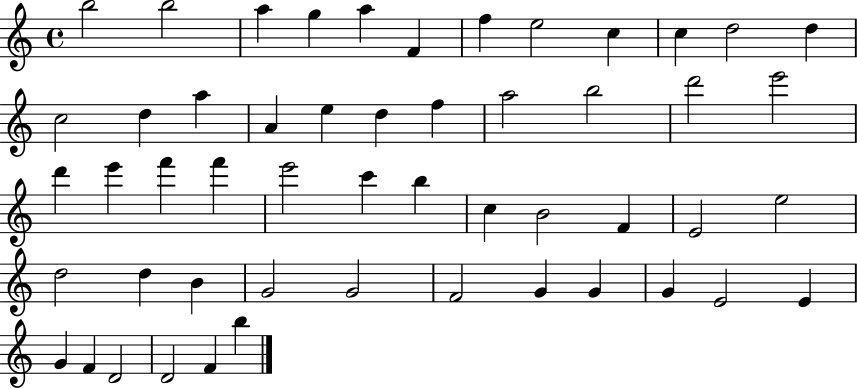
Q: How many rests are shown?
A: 0